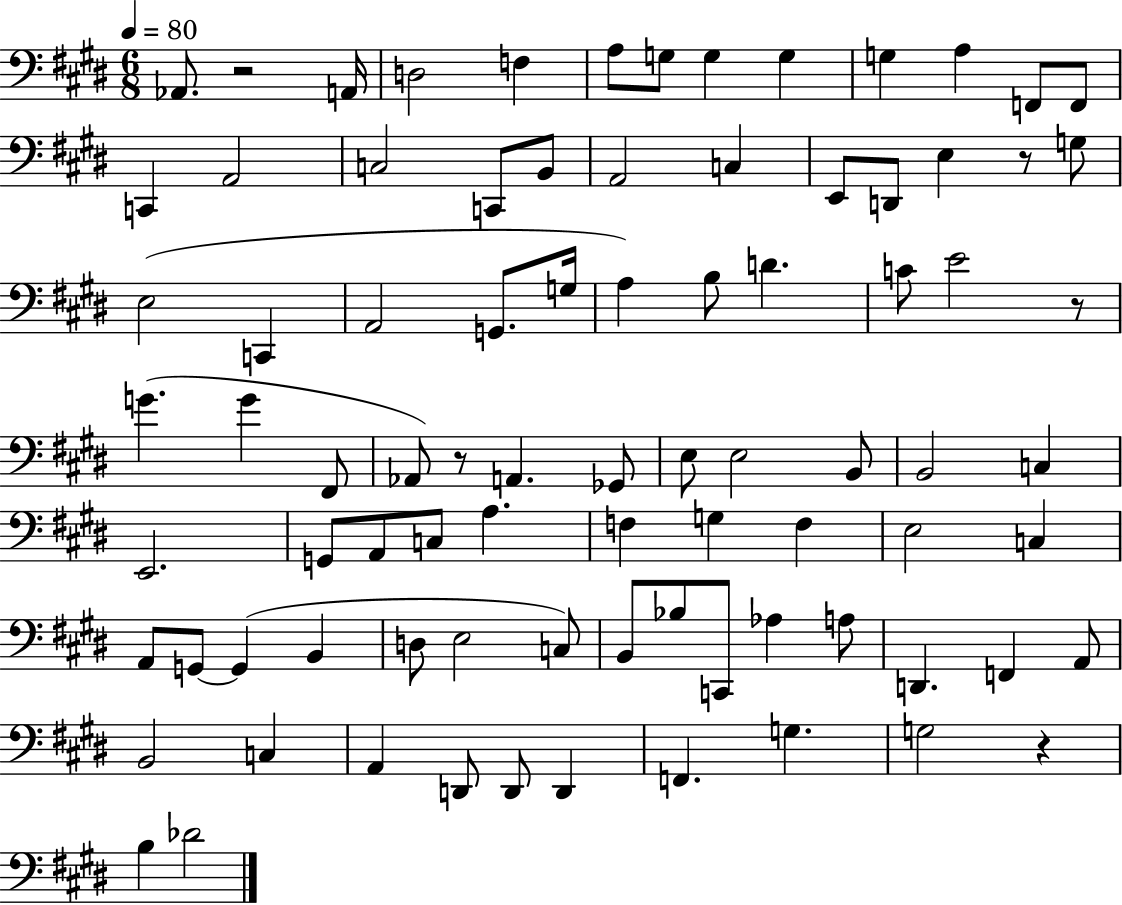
{
  \clef bass
  \numericTimeSignature
  \time 6/8
  \key e \major
  \tempo 4 = 80
  aes,8. r2 a,16 | d2 f4 | a8 g8 g4 g4 | g4 a4 f,8 f,8 | \break c,4 a,2 | c2 c,8 b,8 | a,2 c4 | e,8 d,8 e4 r8 g8 | \break e2( c,4 | a,2 g,8. g16 | a4) b8 d'4. | c'8 e'2 r8 | \break g'4.( g'4 fis,8 | aes,8) r8 a,4. ges,8 | e8 e2 b,8 | b,2 c4 | \break e,2. | g,8 a,8 c8 a4. | f4 g4 f4 | e2 c4 | \break a,8 g,8~ g,4( b,4 | d8 e2 c8) | b,8 bes8 c,8 aes4 a8 | d,4. f,4 a,8 | \break b,2 c4 | a,4 d,8 d,8 d,4 | f,4. g4. | g2 r4 | \break b4 des'2 | \bar "|."
}